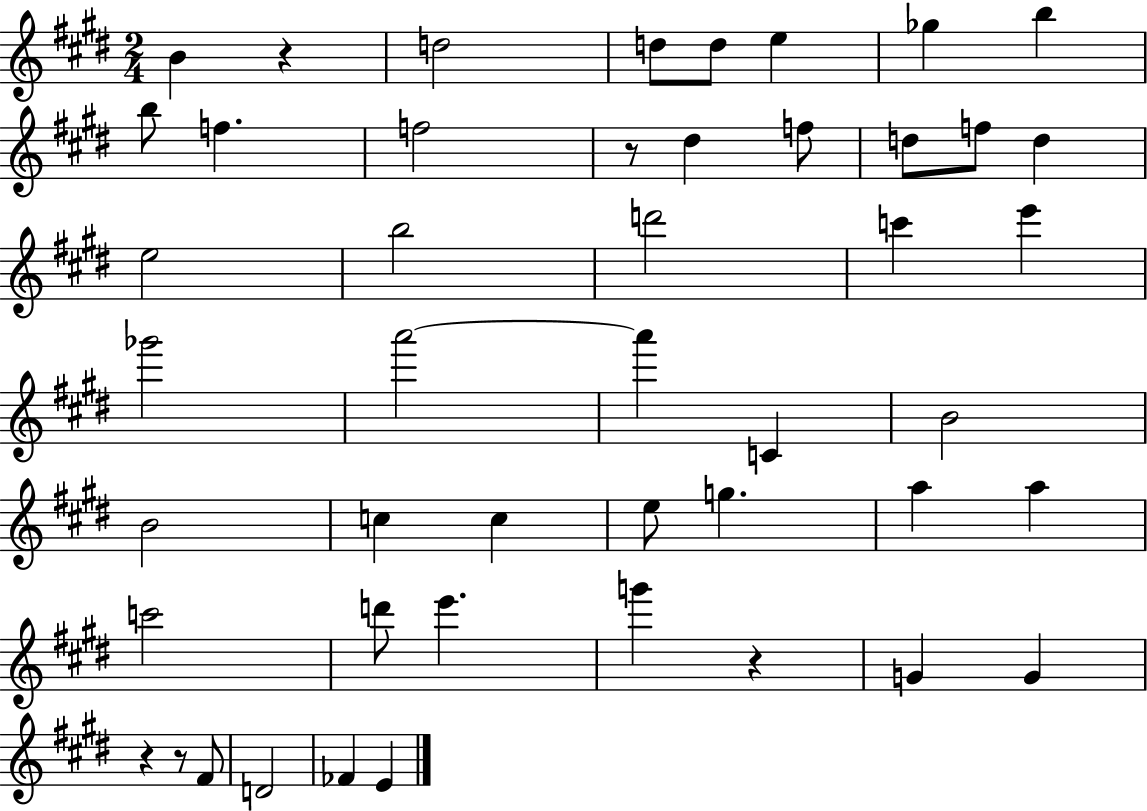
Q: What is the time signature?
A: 2/4